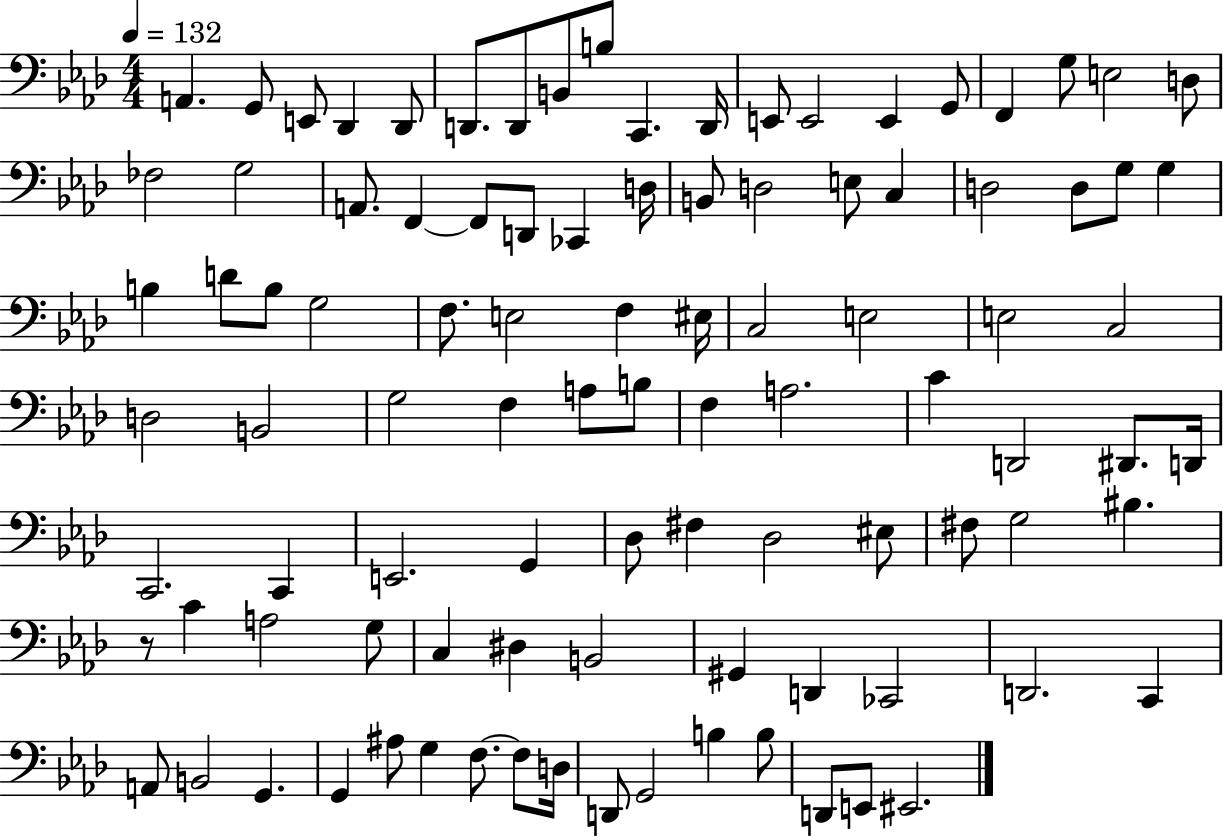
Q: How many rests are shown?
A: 1